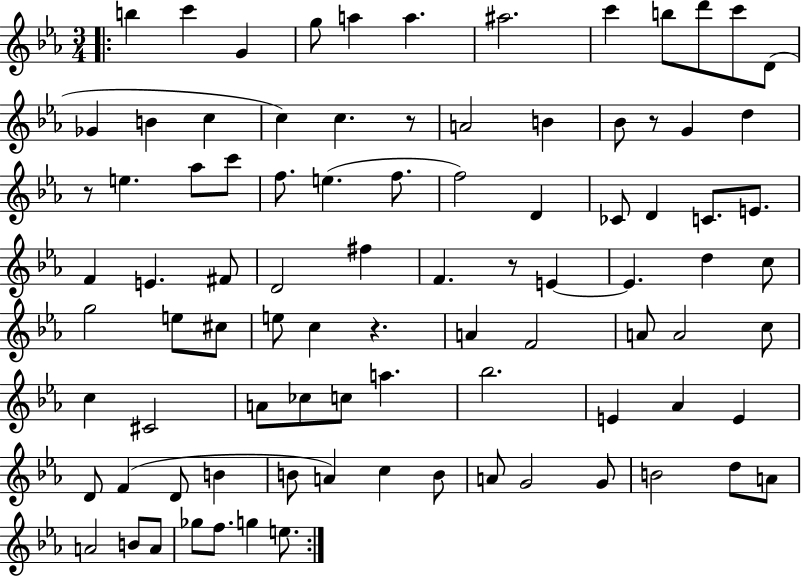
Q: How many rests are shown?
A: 5